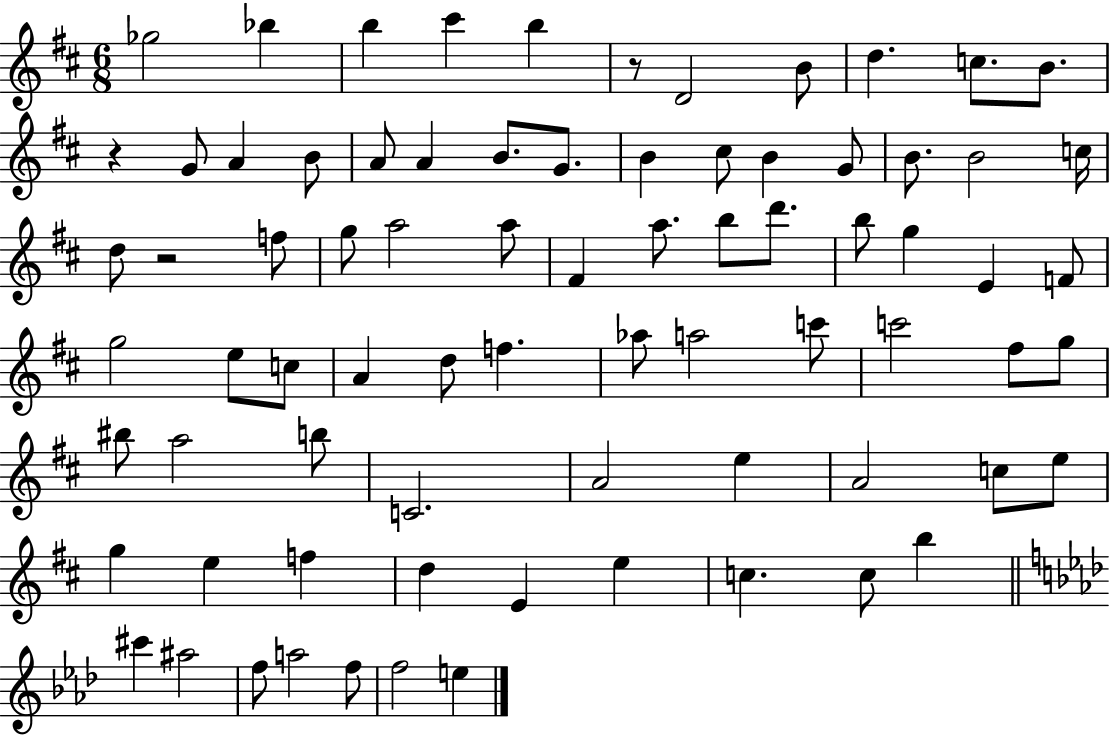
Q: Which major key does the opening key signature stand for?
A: D major